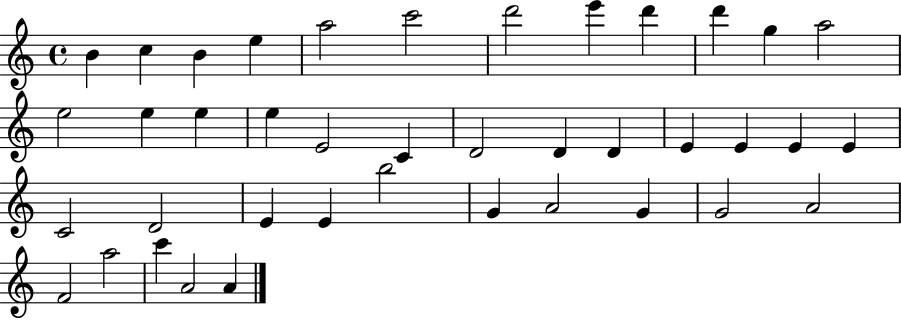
{
  \clef treble
  \time 4/4
  \defaultTimeSignature
  \key c \major
  b'4 c''4 b'4 e''4 | a''2 c'''2 | d'''2 e'''4 d'''4 | d'''4 g''4 a''2 | \break e''2 e''4 e''4 | e''4 e'2 c'4 | d'2 d'4 d'4 | e'4 e'4 e'4 e'4 | \break c'2 d'2 | e'4 e'4 b''2 | g'4 a'2 g'4 | g'2 a'2 | \break f'2 a''2 | c'''4 a'2 a'4 | \bar "|."
}